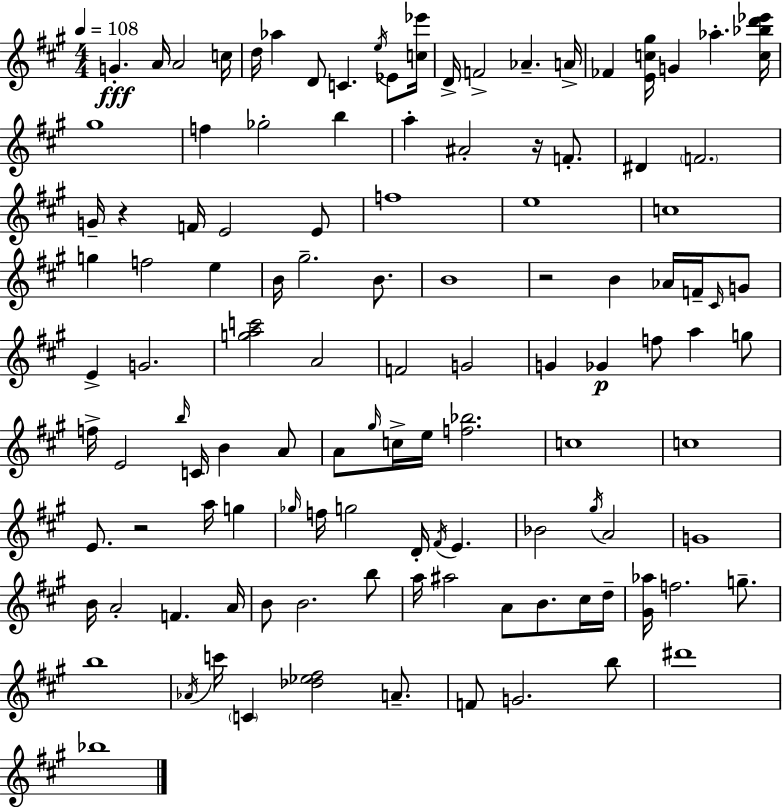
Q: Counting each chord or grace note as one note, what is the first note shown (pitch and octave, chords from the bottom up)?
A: G4